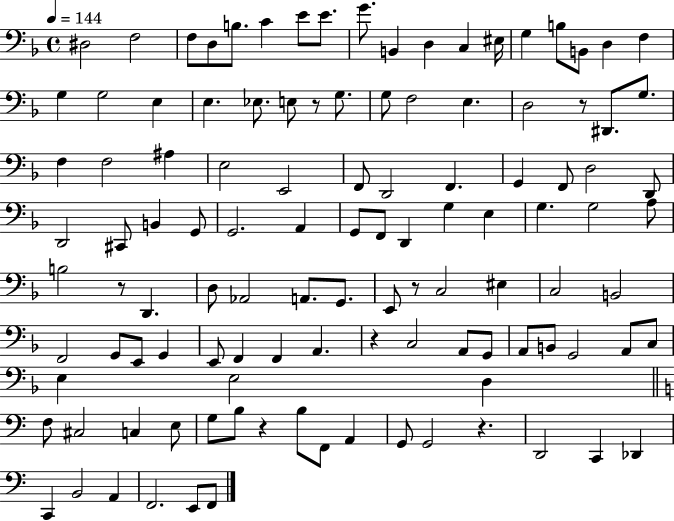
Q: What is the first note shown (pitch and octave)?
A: D#3